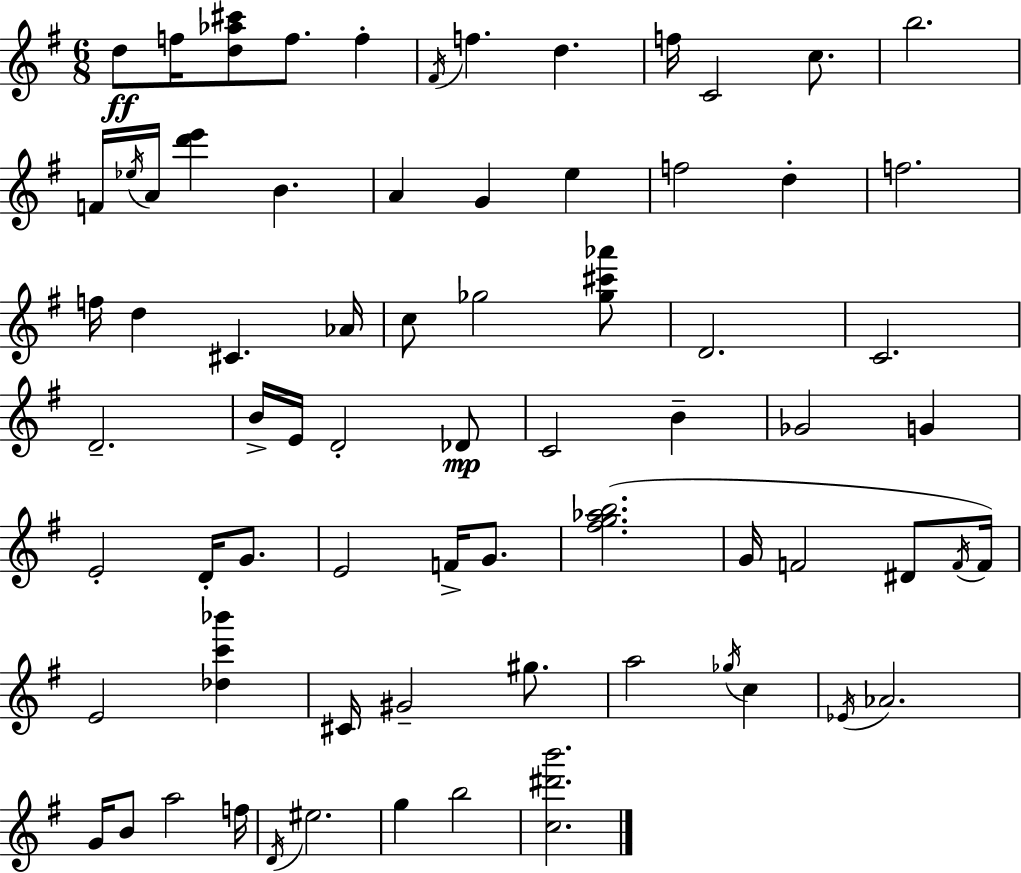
D5/e F5/s [D5,Ab5,C#6]/e F5/e. F5/q {F#4/s} F5/q. D5/q. F5/s C4/h C5/e. B5/h. F4/s {Eb5/s} A4/s [D6,E6]/q B4/q. A4/q G4/q E5/q F5/h D5/q F5/h. F5/s D5/q C#4/q. Ab4/s C5/e Gb5/h [Gb5,C#6,Ab6]/e D4/h. C4/h. D4/h. B4/s E4/s D4/h Db4/e C4/h B4/q Gb4/h G4/q E4/h D4/s G4/e. E4/h F4/s G4/e. [F#5,G5,Ab5,B5]/h. G4/s F4/h D#4/e {F4/s} F4/s E4/h [Db5,C6,Bb6]/q C#4/s G#4/h G#5/e. A5/h {Gb5/s} C5/q {Eb4/s} Ab4/h. G4/s B4/e A5/h F5/s {D4/s} E#5/h. G5/q B5/h [C5,D#6,B6]/h.